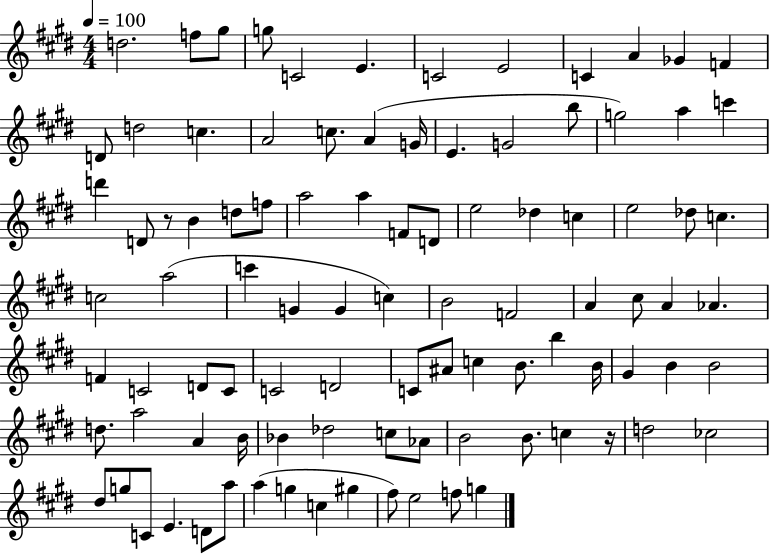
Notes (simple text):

D5/h. F5/e G#5/e G5/e C4/h E4/q. C4/h E4/h C4/q A4/q Gb4/q F4/q D4/e D5/h C5/q. A4/h C5/e. A4/q G4/s E4/q. G4/h B5/e G5/h A5/q C6/q D6/q D4/e R/e B4/q D5/e F5/e A5/h A5/q F4/e D4/e E5/h Db5/q C5/q E5/h Db5/e C5/q. C5/h A5/h C6/q G4/q G4/q C5/q B4/h F4/h A4/q C#5/e A4/q Ab4/q. F4/q C4/h D4/e C4/e C4/h D4/h C4/e A#4/e C5/q B4/e. B5/q B4/s G#4/q B4/q B4/h D5/e. A5/h A4/q B4/s Bb4/q Db5/h C5/e Ab4/e B4/h B4/e. C5/q R/s D5/h Cb5/h D#5/e G5/e C4/e E4/q. D4/e A5/e A5/q G5/q C5/q G#5/q F#5/e E5/h F5/e G5/q